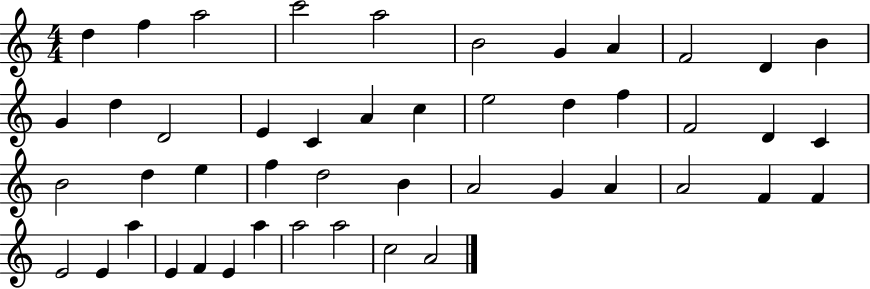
X:1
T:
M:4/4
L:1/8
K:C
d2 f2 a4 | c'4 a4 | B4 G2 A2 | F4 D2 B2 |
G2 d2 D4 | E2 C2 A2 c2 | e4 d2 f2 | F4 D2 C2 |
B4 d2 e2 | f2 d4 B2 | A4 G2 A2 | A4 F2 F2 |
E4 E2 a2 | E2 F2 E2 a2 | a4 a4 | c4 A4 |]